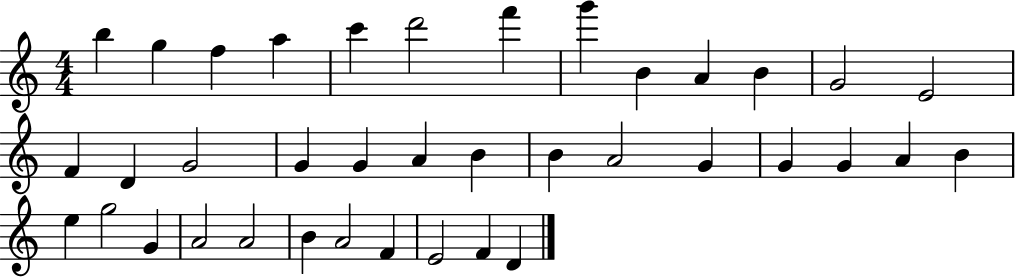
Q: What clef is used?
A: treble